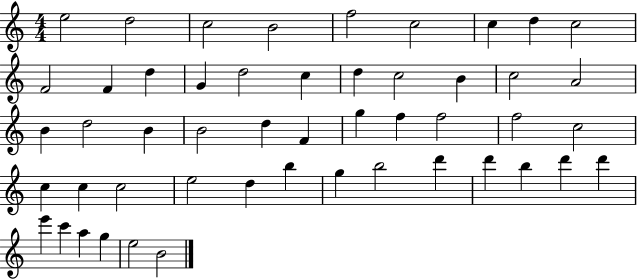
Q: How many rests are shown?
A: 0